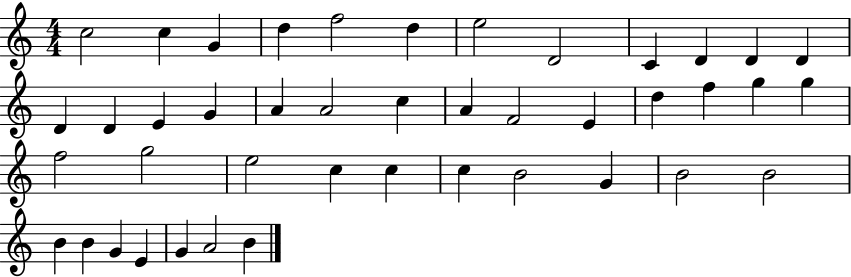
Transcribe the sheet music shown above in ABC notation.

X:1
T:
M:4/4
L:1/8
K:C
c4 c2 G2 | d2 f4 d2 | e4 D4 | C2 D2 D2 D2 |
D2 D2 E2 G2 | A2 A4 c2 | A2 F4 E2 | d2 f2 g2 g2 |
f4 g4 | e4 c2 c2 | c2 B4 G2 | B4 B4 |
B2 B2 G2 E2 | G2 A4 B2 |]